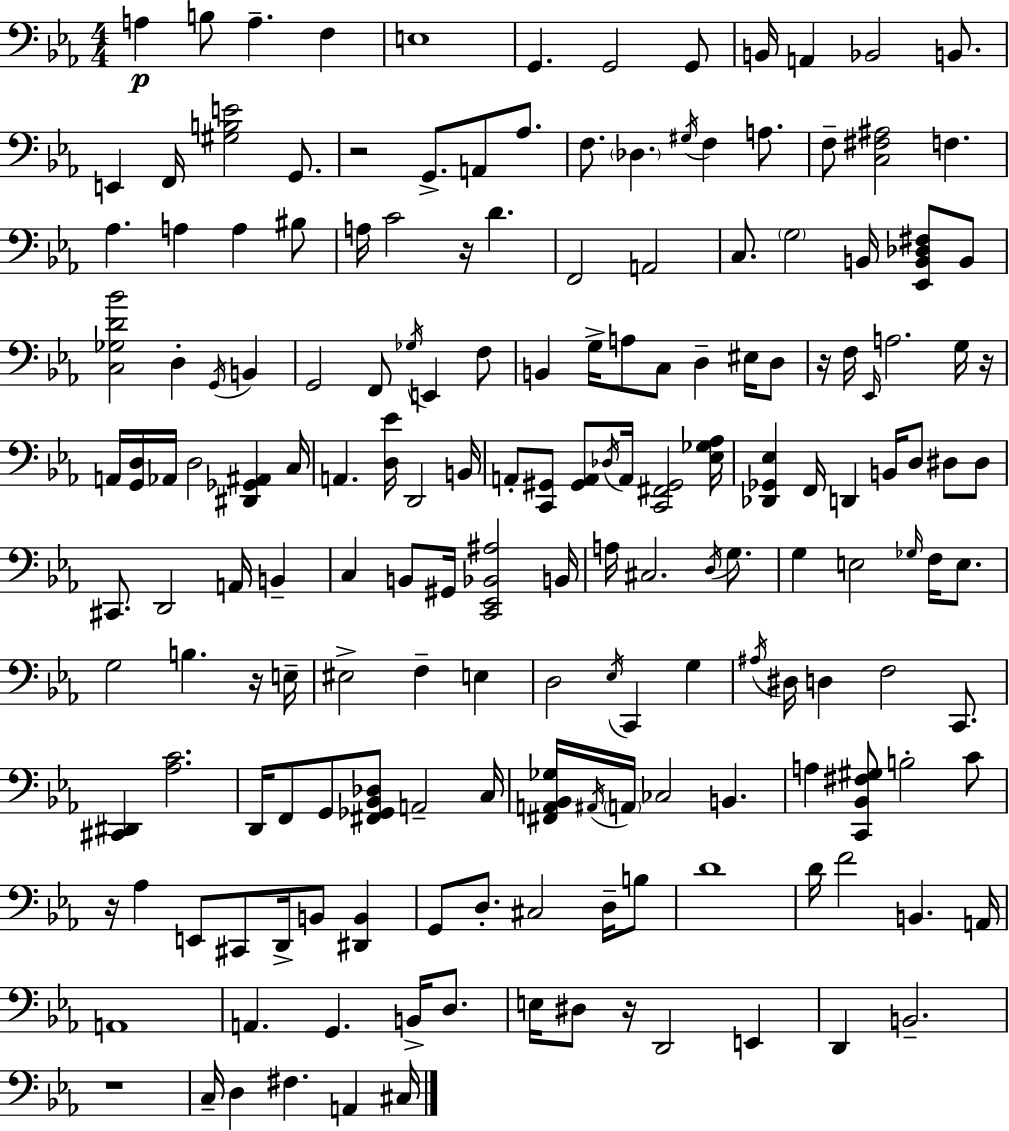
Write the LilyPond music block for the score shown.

{
  \clef bass
  \numericTimeSignature
  \time 4/4
  \key c \minor
  a4\p b8 a4.-- f4 | e1 | g,4. g,2 g,8 | b,16 a,4 bes,2 b,8. | \break e,4 f,16 <gis b e'>2 g,8. | r2 g,8.-> a,8 aes8. | f8. \parenthesize des4. \acciaccatura { gis16 } f4 a8. | f8-- <c fis ais>2 f4. | \break aes4. a4 a4 bis8 | a16 c'2 r16 d'4. | f,2 a,2 | c8. \parenthesize g2 b,16 <ees, b, des fis>8 b,8 | \break <c ges d' bes'>2 d4-. \acciaccatura { g,16 } b,4 | g,2 f,8 \acciaccatura { ges16 } e,4 f8 | b,4 g16-> a8 c8 d4-- eis16 d8 | r16 f16 \grace { ees,16 } a2. g16 r16 | \break a,16 <g, d>16 aes,16 d2 <dis, ges, ais,>4 c16 | a,4. <d ees'>16 d,2 b,16 | a,8-. <c, gis,>8 <gis, a,>8 \acciaccatura { des16 } a,16 <c, fis, gis,>2 <ees ges aes>16 | <des, ges, ees>4 f,16 d,4 b,16 d8 dis8 dis8 | \break cis,8. d,2 a,16 b,4-- | c4 b,8 gis,16 <c, ees, bes, ais>2 b,16 | a16 cis2. \acciaccatura { d16 } g8. | g4 e2 \grace { ges16 } f16 e8. | \break g2 b4. r16 e16-- | eis2-> f4-- e4 | d2 \acciaccatura { ees16 } c,4 g4 | \acciaccatura { ais16 } dis16 d4 f2 c,8. | \break <cis, dis,>4 <aes c'>2. | d,16 f,8 g,8 <fis, ges, bes, des>8 a,2-- c16 | <fis, a, bes, ges>16 \acciaccatura { ais,16 } \parenthesize a,16 ces2 b,4. | a4 <c, bes, fis gis>8 b2-. c'8 | \break r16 aes4 e,8 cis,8 d,16-> b,8 <dis, b,>4 | g,8 d8.-. cis2 d16-- b8 | d'1 | d'16 f'2 b,4. a,16 | \break a,1 | a,4. g,4. b,16-> d8. | e16 dis8 r16 d,2 e,4 | d,4 b,2.-- | \break r1 | c16-- d4 fis4. a,4 cis16 | \bar "|."
}